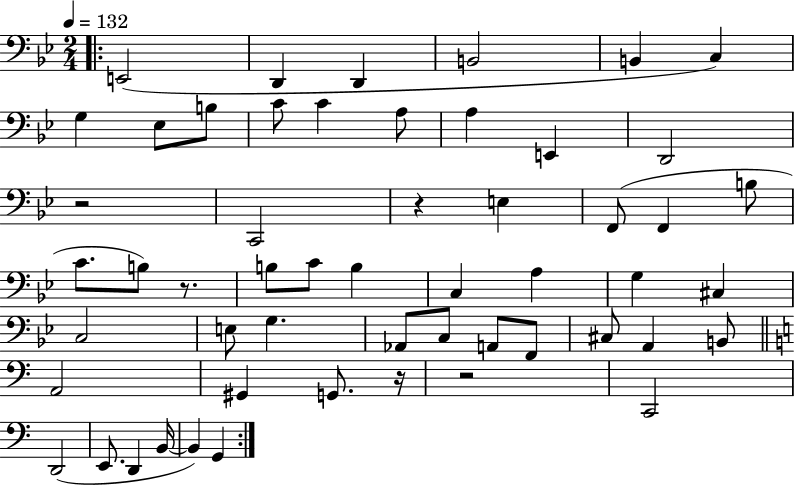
E2/h D2/q D2/q B2/h B2/q C3/q G3/q Eb3/e B3/e C4/e C4/q A3/e A3/q E2/q D2/h R/h C2/h R/q E3/q F2/e F2/q B3/e C4/e. B3/e R/e. B3/e C4/e B3/q C3/q A3/q G3/q C#3/q C3/h E3/e G3/q. Ab2/e C3/e A2/e F2/e C#3/e A2/q B2/e A2/h G#2/q G2/e. R/s R/h C2/h D2/h E2/e. D2/q B2/s B2/q G2/q